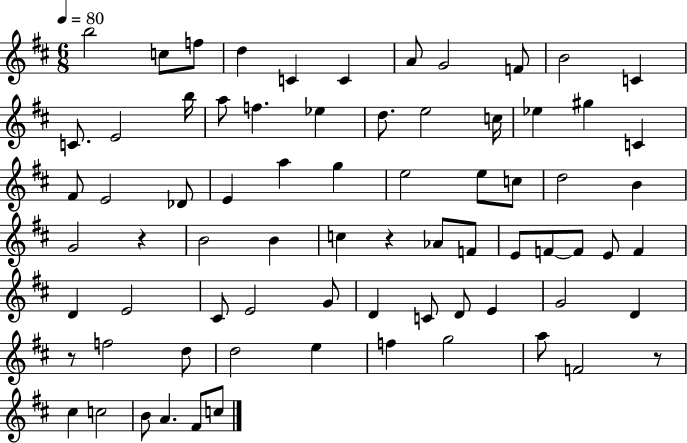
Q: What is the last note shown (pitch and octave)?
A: C5